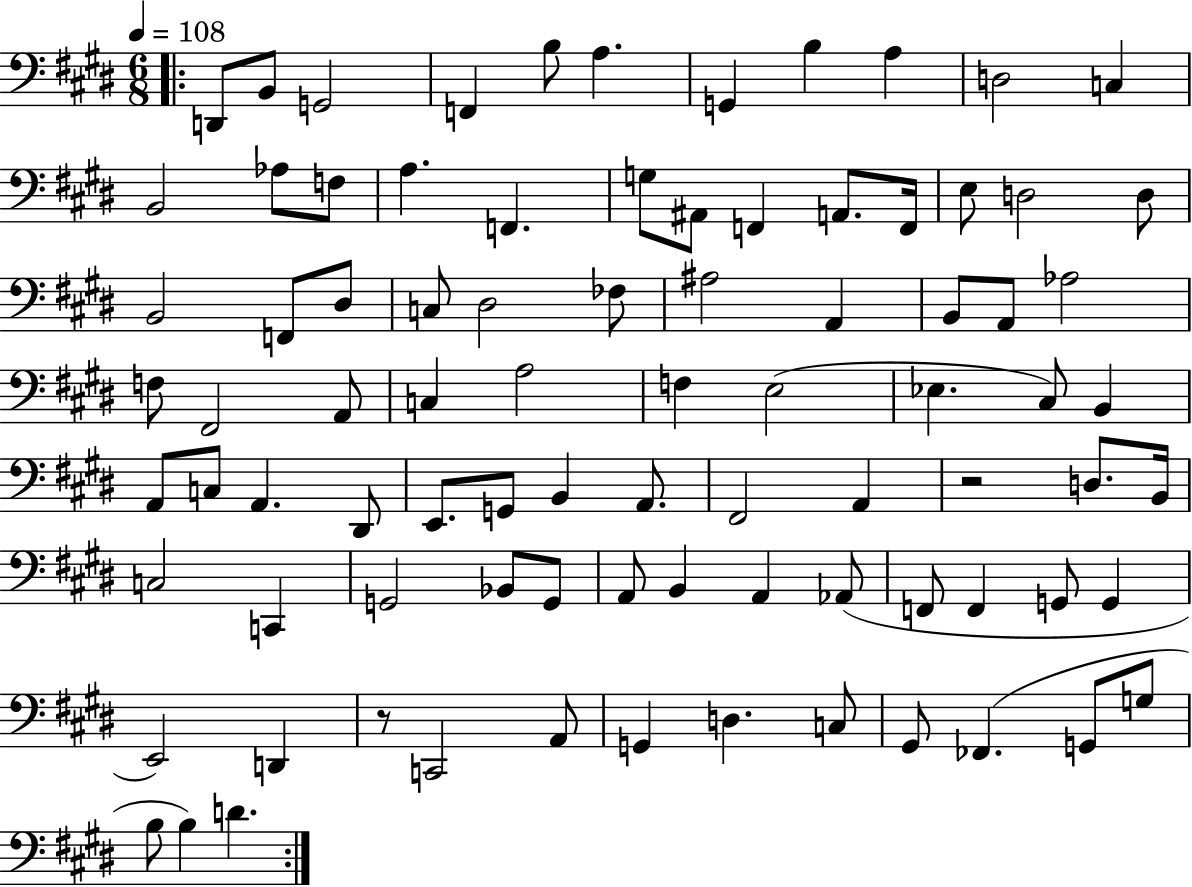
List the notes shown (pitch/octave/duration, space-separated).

D2/e B2/e G2/h F2/q B3/e A3/q. G2/q B3/q A3/q D3/h C3/q B2/h Ab3/e F3/e A3/q. F2/q. G3/e A#2/e F2/q A2/e. F2/s E3/e D3/h D3/e B2/h F2/e D#3/e C3/e D#3/h Fb3/e A#3/h A2/q B2/e A2/e Ab3/h F3/e F#2/h A2/e C3/q A3/h F3/q E3/h Eb3/q. C#3/e B2/q A2/e C3/e A2/q. D#2/e E2/e. G2/e B2/q A2/e. F#2/h A2/q R/h D3/e. B2/s C3/h C2/q G2/h Bb2/e G2/e A2/e B2/q A2/q Ab2/e F2/e F2/q G2/e G2/q E2/h D2/q R/e C2/h A2/e G2/q D3/q. C3/e G#2/e Fb2/q. G2/e G3/e B3/e B3/q D4/q.